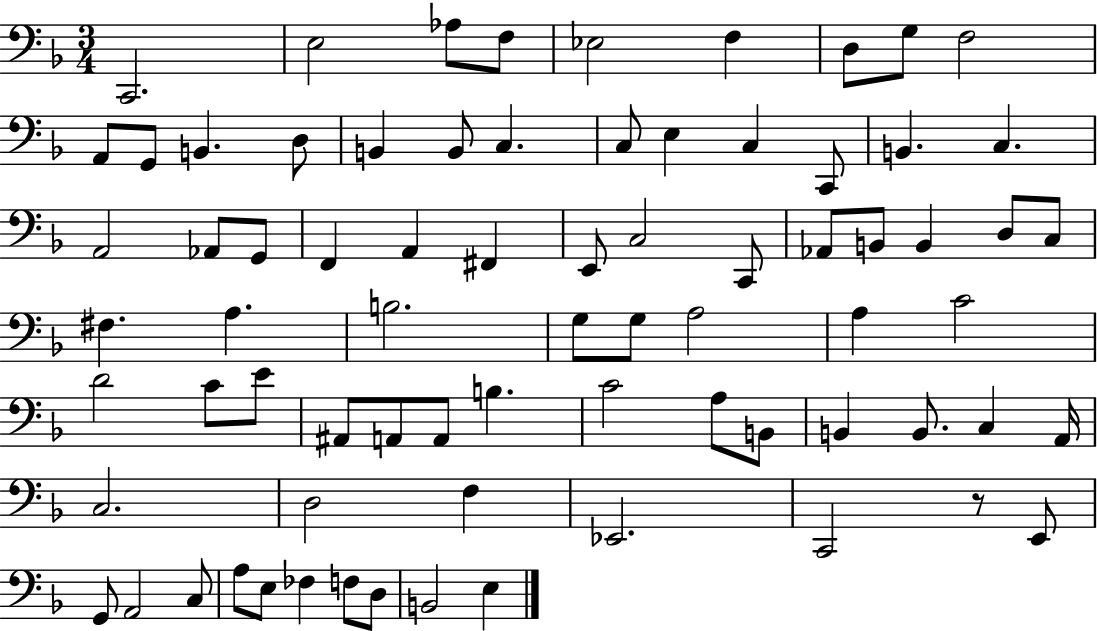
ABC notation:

X:1
T:
M:3/4
L:1/8
K:F clef=bass
C,,6 | E,4 _A, F, | _E,4 F,2 | D, G, F,4 |
A,, G,, =B,,3 D, | =B,,2 =B,, C,3 | C, E,2 C,2 C,, | =B,,3 C,3 |
A,,4 _A,, G,, | F,,2 A,,2 ^F,,2 | E,, C,4 C,, | _A,, =B,, =B,,2 D, C, |
^F,3 A,3 | =B,6 | G, G, A,4 | A,2 C4 |
D4 C E | ^A,, =A,, =A,, =B,3 | C4 A, =B,, | =B,,2 =B,,3/2 C,2 A,,/2 |
C,6 | D,4 F,2 | _E,,6 | C,,4 z E,, |
G,, A,,4 C, | A, E, _F,2 =F, D, | =B,,4 E,2 |]